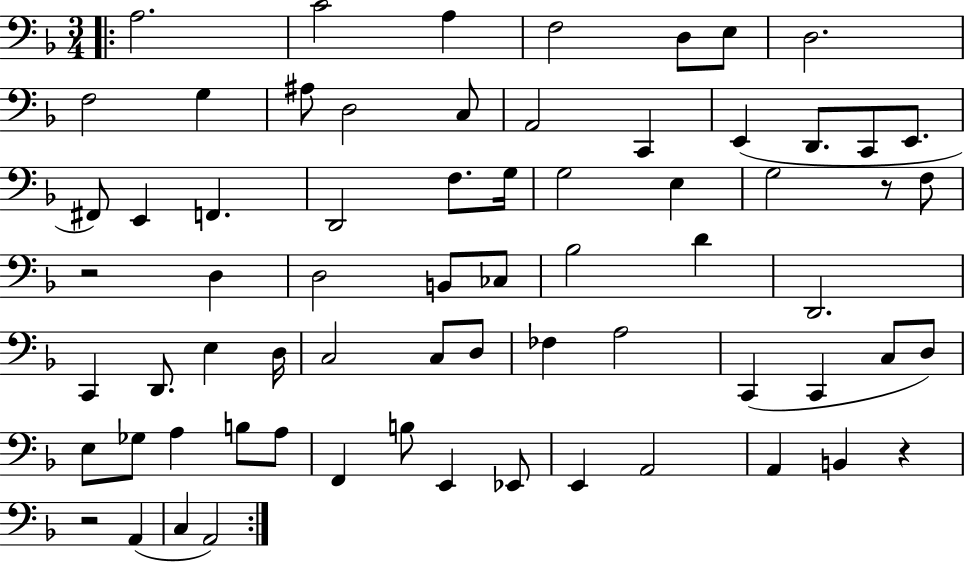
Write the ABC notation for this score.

X:1
T:
M:3/4
L:1/8
K:F clef=bass
|: A,6 | C4 A,2 | F,4 D, E, | D,6 |
F,4 G,2 | ^A, D,4 C, | A,,4 C,,2 | (E,,2 D,,3/2 C,, E,,3/2 |
^F,,) E,,2 =F,,3 | D,,4 F,3/2 G,/2 | G,4 E,2 | G,4 z F, |
z4 D,2 | D,4 =B,, _C, | B,4 D2 | D,,6 |
C,,2 D,,3/2 E,2 D,/2 | C,4 C, D, | _F,2 A,4 | (C,,2 C,,2 C, D,) |
E, _G, A,2 =B, A, | F,,2 =B, E,,2 _E,, | E,,2 A,,4 | A,,2 =B,,2 z2 |
z4 (A,,2 | C,2 A,,4) :|